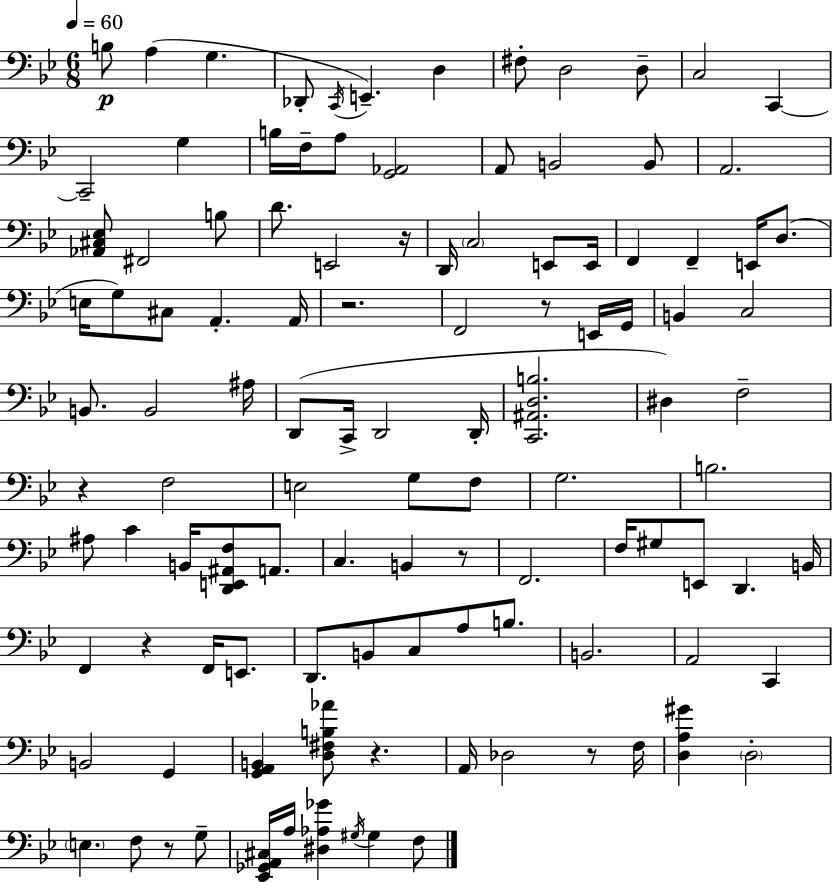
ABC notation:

X:1
T:
M:6/8
L:1/8
Q:1/4=60
K:Gm clef=bass
!p!=B, (A,2 G,3 | ._D,, {/C,,/2} !tenuto!=E,,3) =D,2 | .^F, D,4 !tenuto!D, | C,4 C,,2- |
!tenuto!C,,4 G,2 | =B,/2 !tenuto!F,/2 A, [G,,_A,,]4 | A,, =B,,4 =B,, | A,,6 |
[_A,,^C,E,] ^F,,4 =B, | D3/2 =E,,4 z/2 | D,,/2 C,4 =E,, =E,,/2 | F,,2 !tenuto!F,,2 =E,,/2 (D,3/2 |
=E,/2 G,) ^C, .A,,3 A,,/2 | z6 | F,,4 z =E,,/2 G,,/2 | =B,,2 C,4 |
=B,,3/2 =B,,4 ^A,/2 | (D,, !accent!C,,/2 D,,4 .D,,/2 | [C,,^A,,D,=B,]6 | ^D,2) !tenuto!F,4 |
z2 F,4 | =E,4 G, F, | G,6 | =B,6 |
^A, C2 =B,,/2 [D,,=E,,^A,,F,] =A,,3/2 | C,3 =B,,2 z | F,,6 | F,/2 ^G, =E,, D,,3 =B,,/2 |
F,,2 z2 F,,/2 =E,,3/2 | D,,3/2 =B,, C, A, =B,3/2 | =B,,6 | A,,4 C,,2 |
=B,,4 G,,2 | [G,,A,,=B,,]2 [D,^F,=B,_A] z3 | A,,/2 _D,4 z F,/2 | [D,A,^G]2 .D,4 |
=E,3 F, z !tenuto!G, | [E,,_G,,A,,^C,]/2 A,/2 [^D,_A,_G]2 {/^G,/2} ^G,2 F, |]